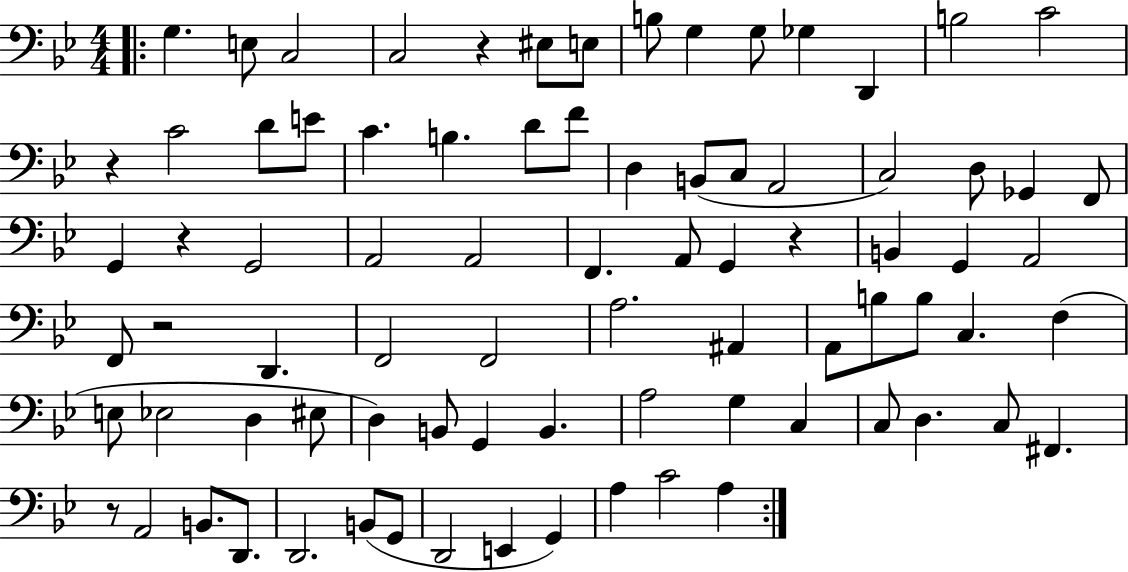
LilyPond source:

{
  \clef bass
  \numericTimeSignature
  \time 4/4
  \key bes \major
  \repeat volta 2 { \bar ".|:" g4. e8 c2 | c2 r4 eis8 e8 | b8 g4 g8 ges4 d,4 | b2 c'2 | \break r4 c'2 d'8 e'8 | c'4. b4. d'8 f'8 | d4 b,8( c8 a,2 | c2) d8 ges,4 f,8 | \break g,4 r4 g,2 | a,2 a,2 | f,4. a,8 g,4 r4 | b,4 g,4 a,2 | \break f,8 r2 d,4. | f,2 f,2 | a2. ais,4 | a,8 b8 b8 c4. f4( | \break e8 ees2 d4 eis8 | d4) b,8 g,4 b,4. | a2 g4 c4 | c8 d4. c8 fis,4. | \break r8 a,2 b,8. d,8. | d,2. b,8( g,8 | d,2 e,4 g,4) | a4 c'2 a4 | \break }
}